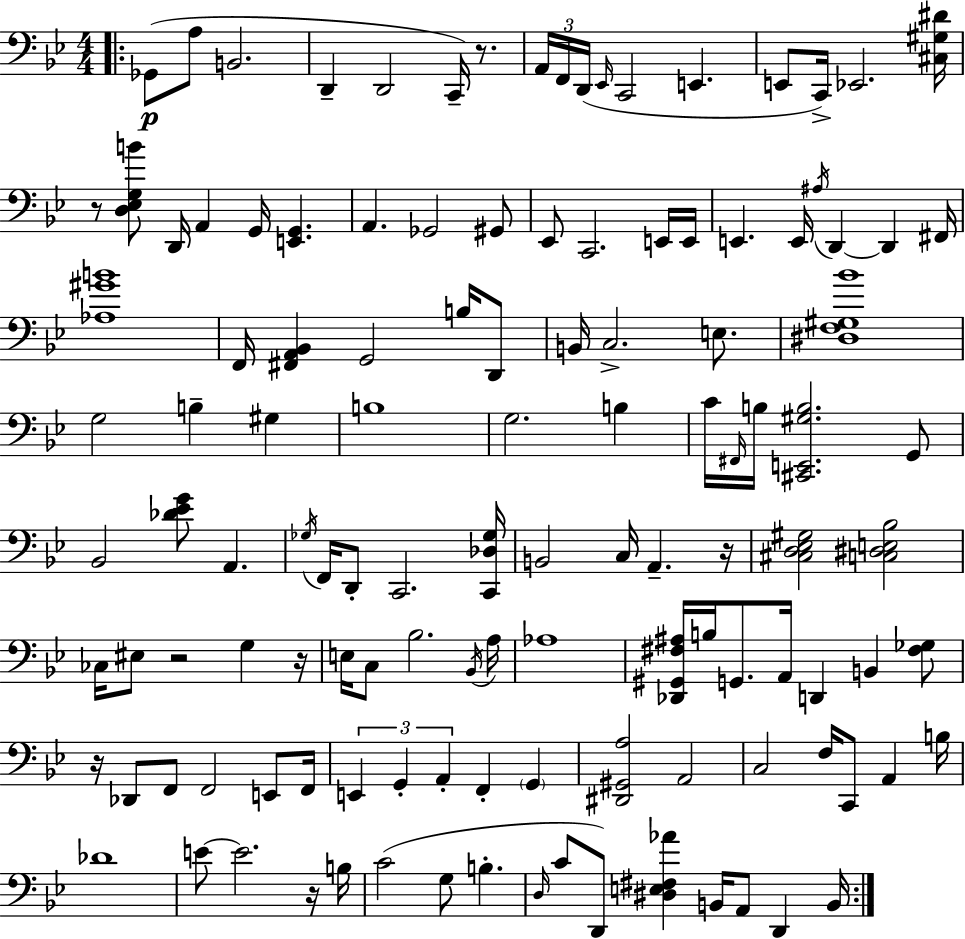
Gb2/e A3/e B2/h. D2/q D2/h C2/s R/e. 3(A2/s F2/s D2/s) {Eb2/s} C2/h E2/q. E2/e C2/s Eb2/h. [C#3,G#3,D#4]/s R/e [D3,Eb3,G3,B4]/e D2/s A2/q G2/s [E2,G2]/q. A2/q. Gb2/h G#2/e Eb2/e C2/h. E2/s E2/s E2/q. E2/s {A#3/s} D2/q D2/q F#2/s [Ab3,G#4,B4]/w F2/s [F#2,A2,Bb2]/q G2/h B3/s D2/e B2/s C3/h. E3/e. [D#3,F3,G#3,Bb4]/w G3/h B3/q G#3/q B3/w G3/h. B3/q C4/s {F#2/s} B3/s [C#2,E2,G#3,B3]/h. G2/e Bb2/h [Db4,Eb4,G4]/e A2/q. {Gb3/s} F2/s D2/e C2/h. [C2,Db3,Gb3]/s B2/h C3/s A2/q. R/s [C#3,D3,Eb3,G#3]/h [C3,D#3,E3,Bb3]/h Cb3/s E#3/e R/h G3/q R/s E3/s C3/e Bb3/h. {Bb2/s} A3/s Ab3/w [Db2,G#2,F#3,A#3]/s B3/s G2/e. A2/s D2/q B2/q [F#3,Gb3]/e R/s Db2/e F2/e F2/h E2/e F2/s 3(E2/q G2/q A2/q) F2/q G2/q [D#2,G#2,A3]/h A2/h C3/h F3/s C2/e A2/q B3/s Db4/w E4/e E4/h. R/s B3/s C4/h G3/e B3/q. {D3/s} C4/e D2/e [D#3,E3,F#3,Ab4]/q B2/s A2/e D2/q B2/s